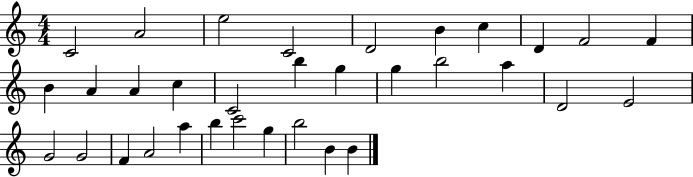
{
  \clef treble
  \numericTimeSignature
  \time 4/4
  \key c \major
  c'2 a'2 | e''2 c'2 | d'2 b'4 c''4 | d'4 f'2 f'4 | \break b'4 a'4 a'4 c''4 | c'2 b''4 g''4 | g''4 b''2 a''4 | d'2 e'2 | \break g'2 g'2 | f'4 a'2 a''4 | b''4 c'''2 g''4 | b''2 b'4 b'4 | \break \bar "|."
}